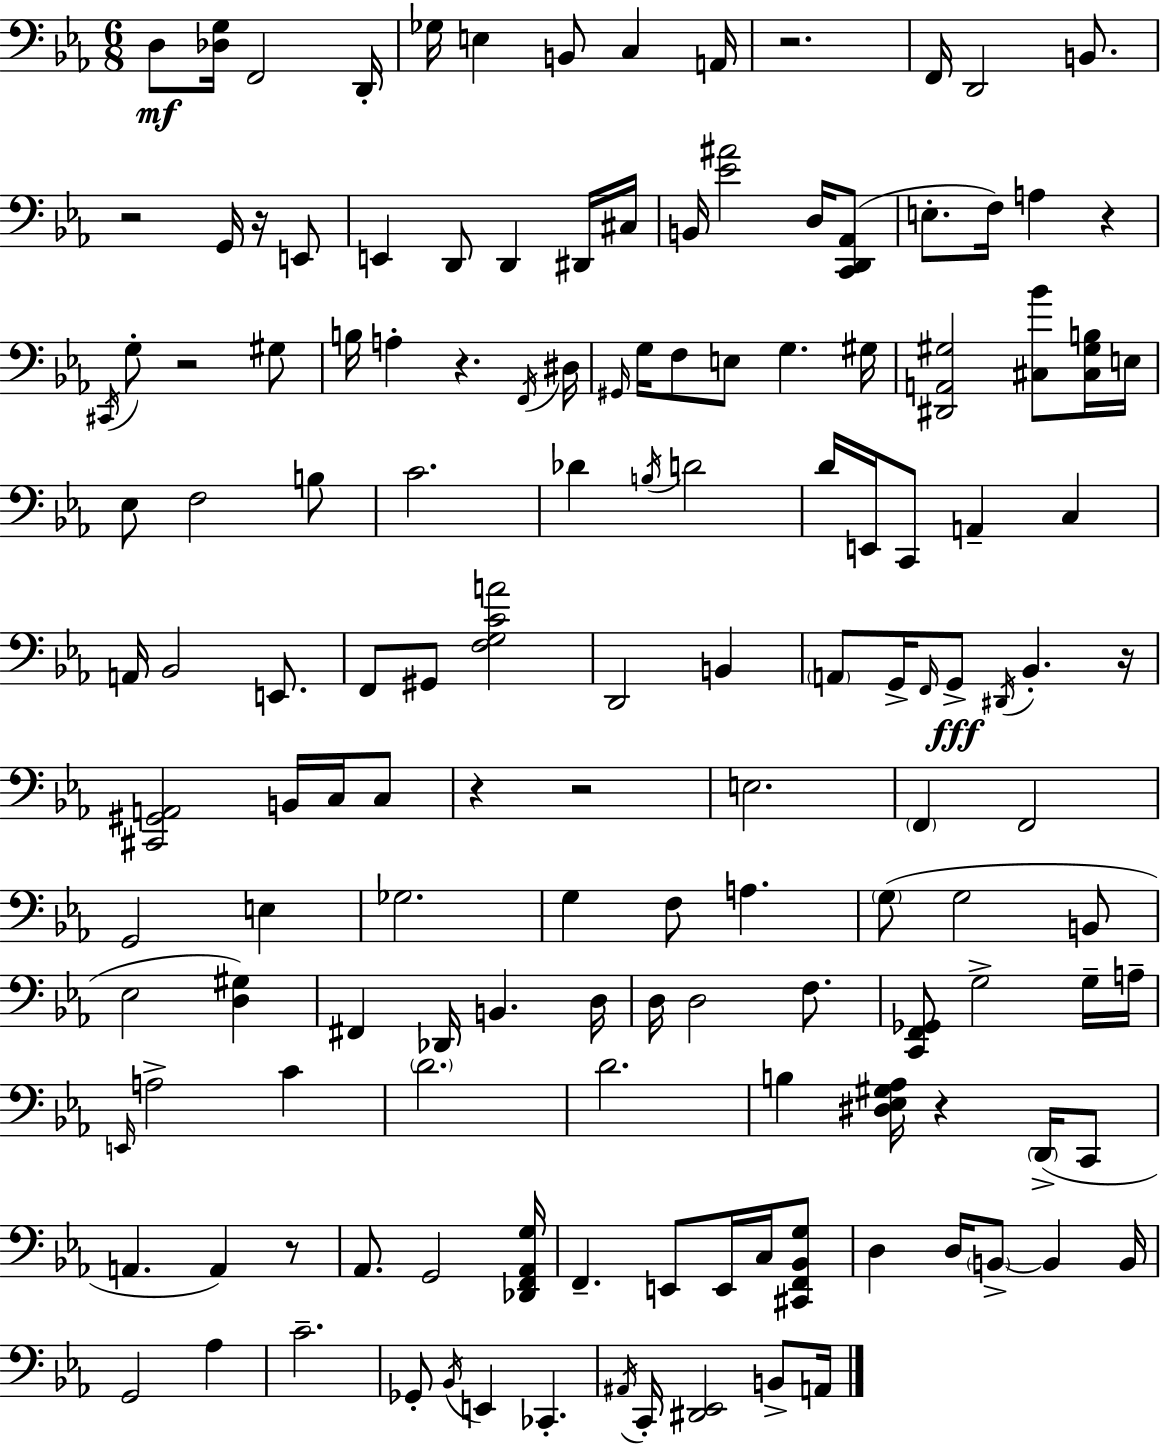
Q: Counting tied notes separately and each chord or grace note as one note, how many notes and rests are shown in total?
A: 145